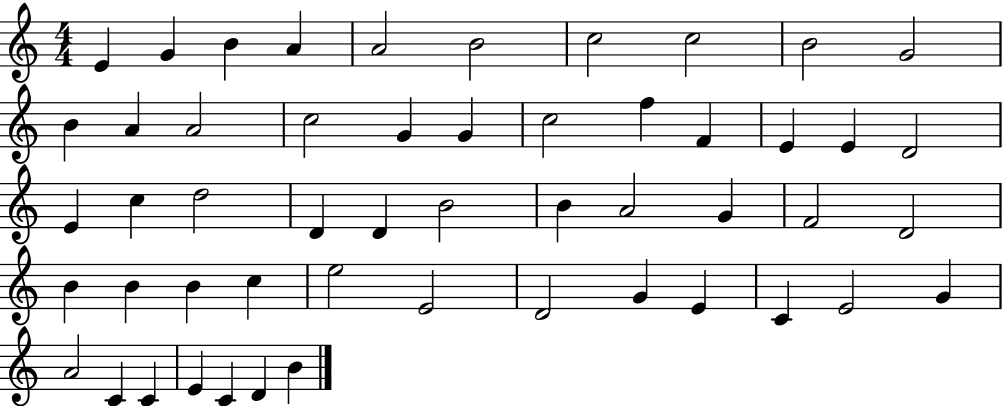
X:1
T:
M:4/4
L:1/8
K:C
E2 G2 B2 A2 | A4 B4 | c4 c4 | B4 G4 |
B2 A2 A4 | c4 G2 G2 | c4 f2 F2 | E2 E2 D4 |
E2 c2 d4 | D2 D2 B4 | B2 A4 G2 | F4 D4 |
B2 B2 B2 c2 | e4 E4 | D4 G2 E2 | C2 E4 G2 |
A4 C2 C2 | E2 C2 D2 B2 |]